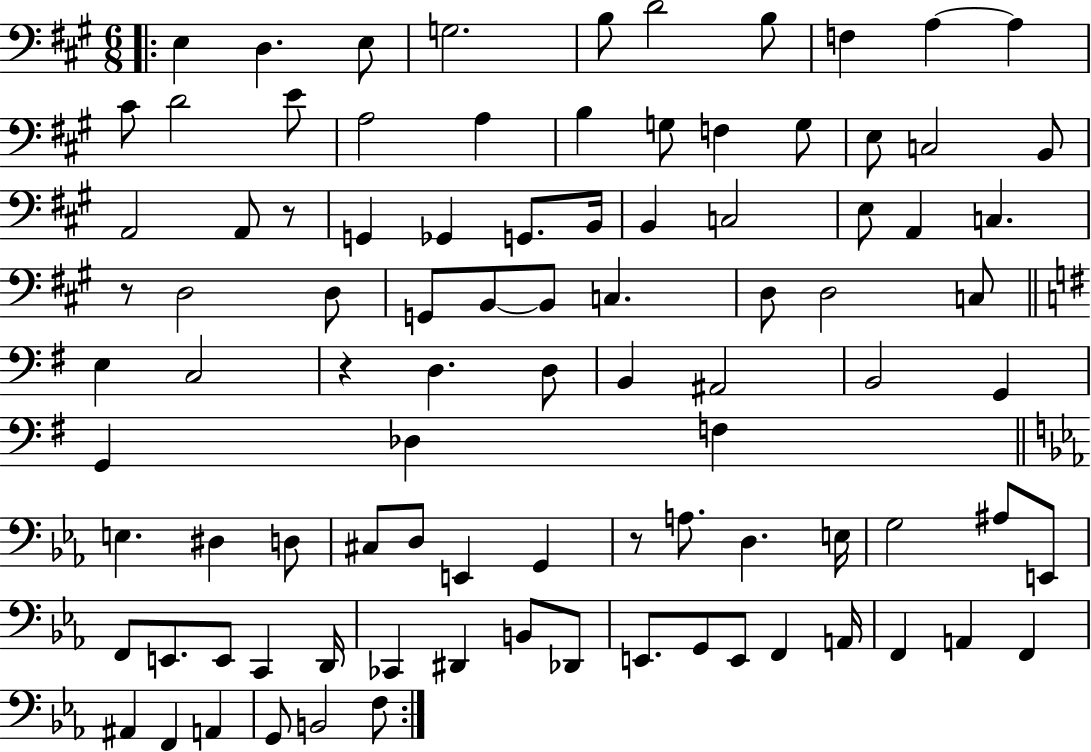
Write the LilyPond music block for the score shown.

{
  \clef bass
  \numericTimeSignature
  \time 6/8
  \key a \major
  \repeat volta 2 { \bar ".|:" e4 d4. e8 | g2. | b8 d'2 b8 | f4 a4~ a4 | \break cis'8 d'2 e'8 | a2 a4 | b4 g8 f4 g8 | e8 c2 b,8 | \break a,2 a,8 r8 | g,4 ges,4 g,8. b,16 | b,4 c2 | e8 a,4 c4. | \break r8 d2 d8 | g,8 b,8~ b,8 c4. | d8 d2 c8 | \bar "||" \break \key g \major e4 c2 | r4 d4. d8 | b,4 ais,2 | b,2 g,4 | \break g,4 des4 f4 | \bar "||" \break \key c \minor e4. dis4 d8 | cis8 d8 e,4 g,4 | r8 a8. d4. e16 | g2 ais8 e,8 | \break f,8 e,8. e,8 c,4 d,16 | ces,4 dis,4 b,8 des,8 | e,8. g,8 e,8 f,4 a,16 | f,4 a,4 f,4 | \break ais,4 f,4 a,4 | g,8 b,2 f8 | }
}